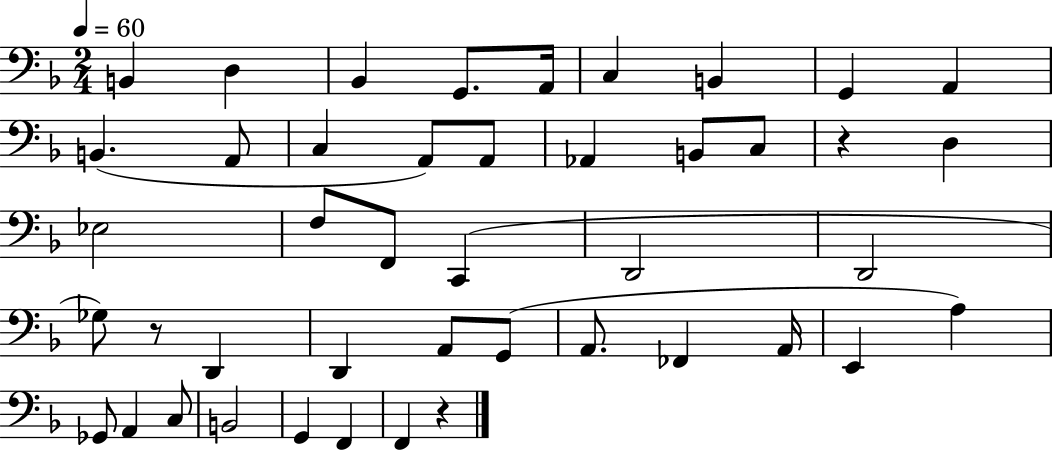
{
  \clef bass
  \numericTimeSignature
  \time 2/4
  \key f \major
  \tempo 4 = 60
  b,4 d4 | bes,4 g,8. a,16 | c4 b,4 | g,4 a,4 | \break b,4.( a,8 | c4 a,8) a,8 | aes,4 b,8 c8 | r4 d4 | \break ees2 | f8 f,8 c,4( | d,2 | d,2 | \break ges8) r8 d,4 | d,4 a,8 g,8( | a,8. fes,4 a,16 | e,4 a4) | \break ges,8 a,4 c8 | b,2 | g,4 f,4 | f,4 r4 | \break \bar "|."
}